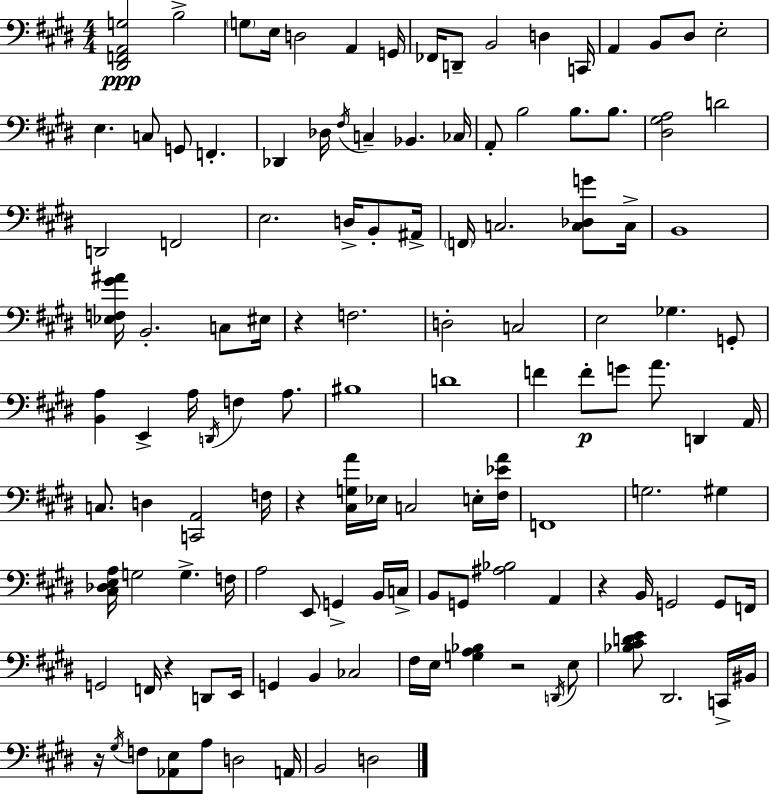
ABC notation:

X:1
T:
M:4/4
L:1/8
K:E clef=bass
!ppp![D,,=F,,A,,=G,]4 !accent!B,4 | =G, E,/2 =D,4 A,,2 =G,,/2 | _F,,/2 !tenuto!=D,, B,,4 =D,2 =C,,/2 | A,,2 B,, D, .E,4 |
E,3 =C, =G,, .=F,,3 | _D,,2 _D,/2 {/F,/2} !tenuto!=C,2 _B,,3 _C,/2 | .A,, B,4 B,3/2 B,3/2 | [D,G,A,]4 =D4 |
=D,,4 =F,,4 | E,6 !accent!=D,/2 .B,, !accent!^A,,/2 | =F,,/2 =C,6 [=C,_D,=G] !accent!=C,/2 | B,,8 |
[_E,=F,G^A]/2 .B,,6 =C, ^E,/2 | z2 =F,6 | .=D,4 =C,4 | E,4 _G,3 .=G,, |
[B,,A,]2 !accent!E,,2 A,/2 {/=D,,/2} =F,2 A,3/2 | ^B,8 | =D8 | =F2 !p!.=F =G A3/2 =D,,2 A,,/2 |
=C,3/2 =D,2 [=C,,A,,]4 =F,/2 | z2 [C,=G,A]/2 _E,/2 =C,4 .=E,/2 [F,_EA]/2 | =F,,8 | =G,6 ^G,2 |
[C,_D,E,A,]/2 =G,4 !accent!=G,3 =F,/2 | A,4 E,, !accent!=G,,2 B,,/2 !accent!=C,/2 | B,, =G,, [^A,_B,]4 =A,,2 | z2 B,,/2 =G,,4 =G,, =F,,/2 |
=G,,4 =F,,/2 z2 =D,, E,,/2 | =G,,2 B,,2 _C,4 | F,/2 E,/2 [=G,A,_B,]2 z4 {/=D,,/2} E, | [_B,C=DE] ^D,,6 !accent!=C,,/2 ^B,,/2 |
z/2 {/G,/2} =F, [_A,,E,] =A, =D,4 =A,,/2 | B,,4 =D,4 |]